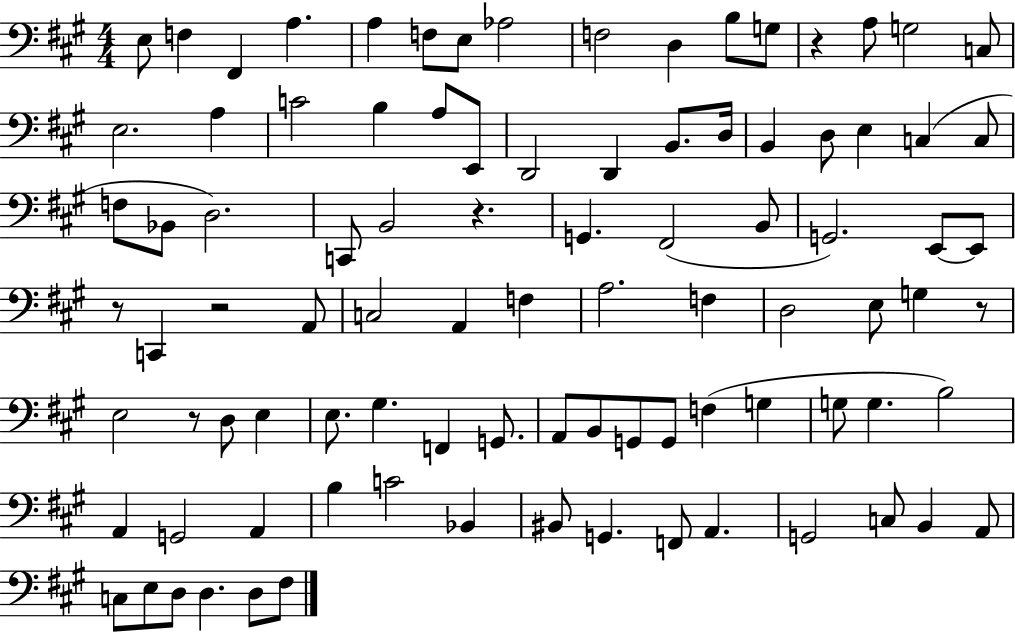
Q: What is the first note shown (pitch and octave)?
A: E3